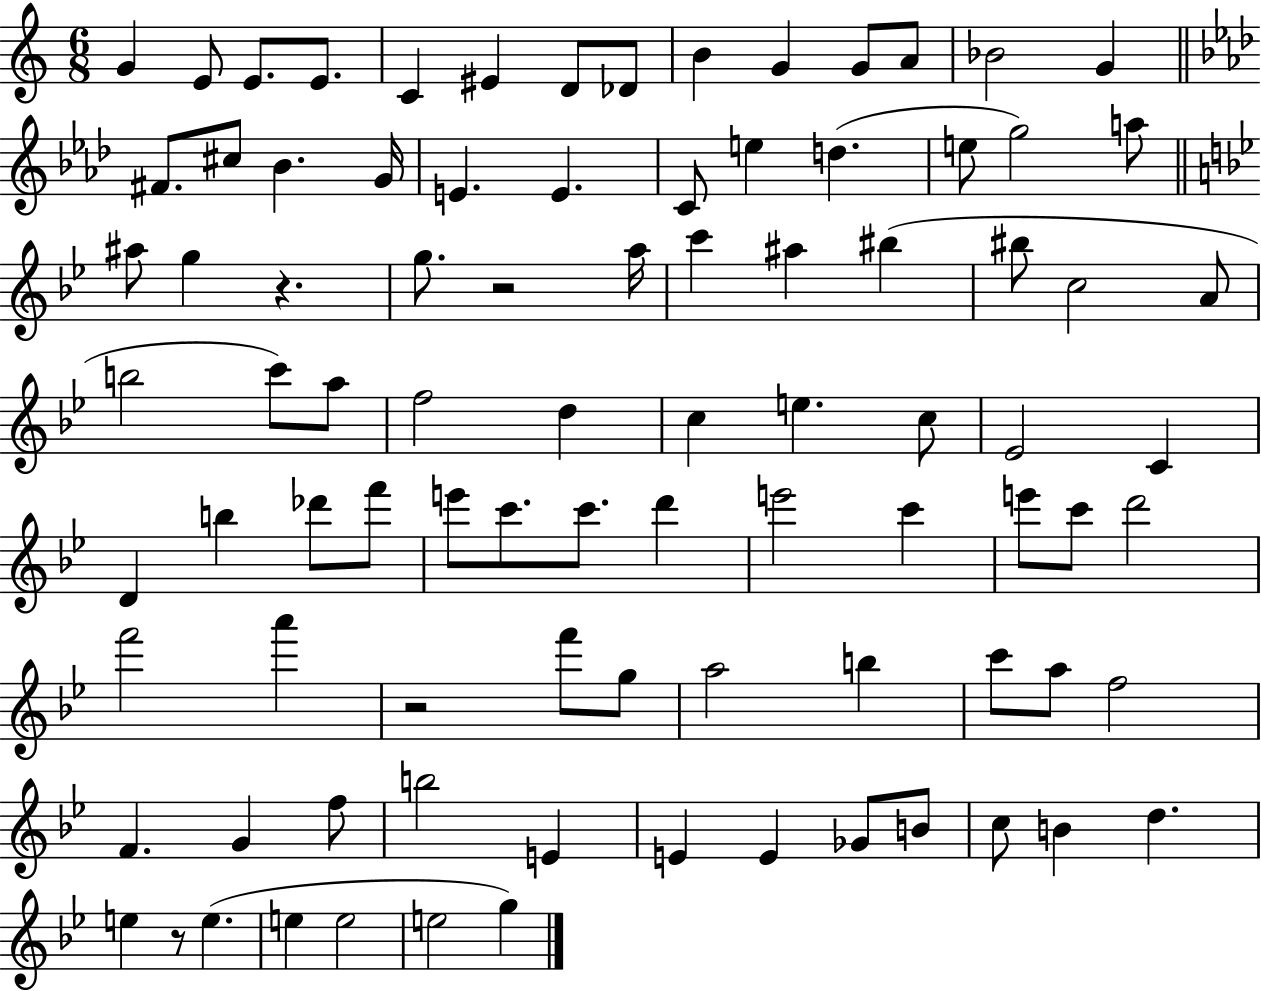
G4/q E4/e E4/e. E4/e. C4/q E#4/q D4/e Db4/e B4/q G4/q G4/e A4/e Bb4/h G4/q F#4/e. C#5/e Bb4/q. G4/s E4/q. E4/q. C4/e E5/q D5/q. E5/e G5/h A5/e A#5/e G5/q R/q. G5/e. R/h A5/s C6/q A#5/q B#5/q B#5/e C5/h A4/e B5/h C6/e A5/e F5/h D5/q C5/q E5/q. C5/e Eb4/h C4/q D4/q B5/q Db6/e F6/e E6/e C6/e. C6/e. D6/q E6/h C6/q E6/e C6/e D6/h F6/h A6/q R/h F6/e G5/e A5/h B5/q C6/e A5/e F5/h F4/q. G4/q F5/e B5/h E4/q E4/q E4/q Gb4/e B4/e C5/e B4/q D5/q. E5/q R/e E5/q. E5/q E5/h E5/h G5/q